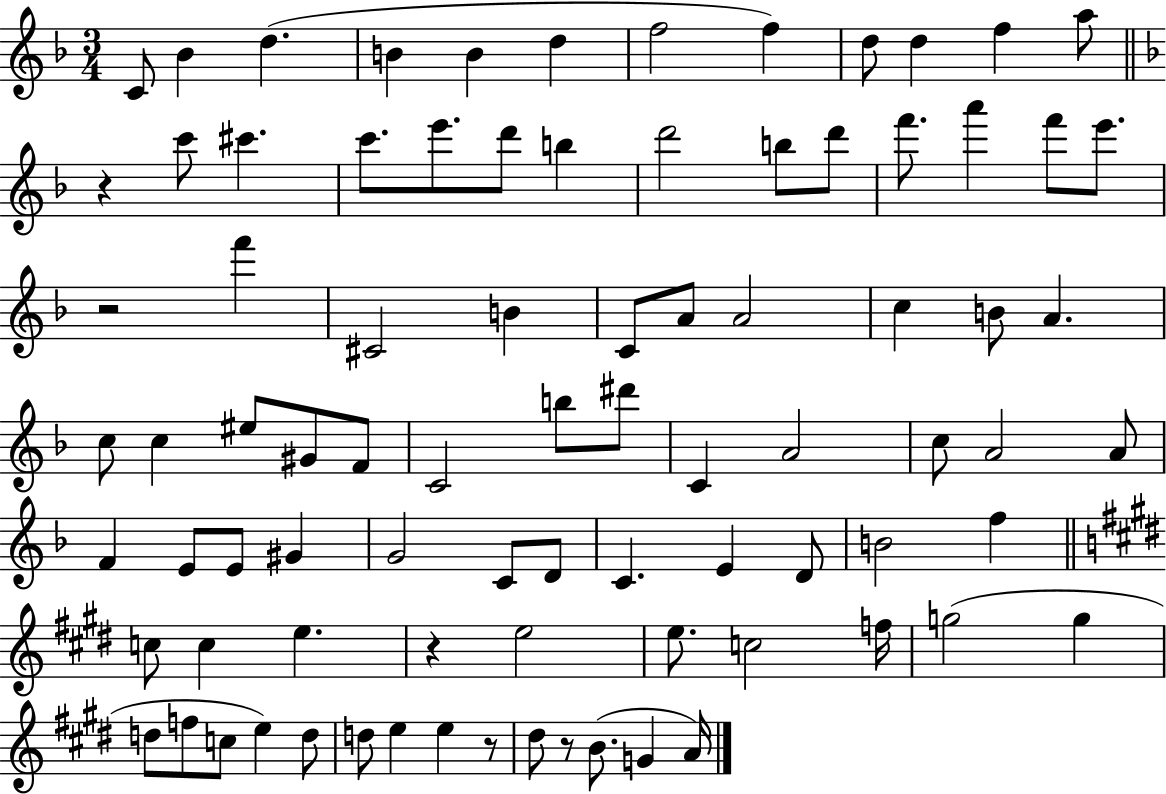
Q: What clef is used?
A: treble